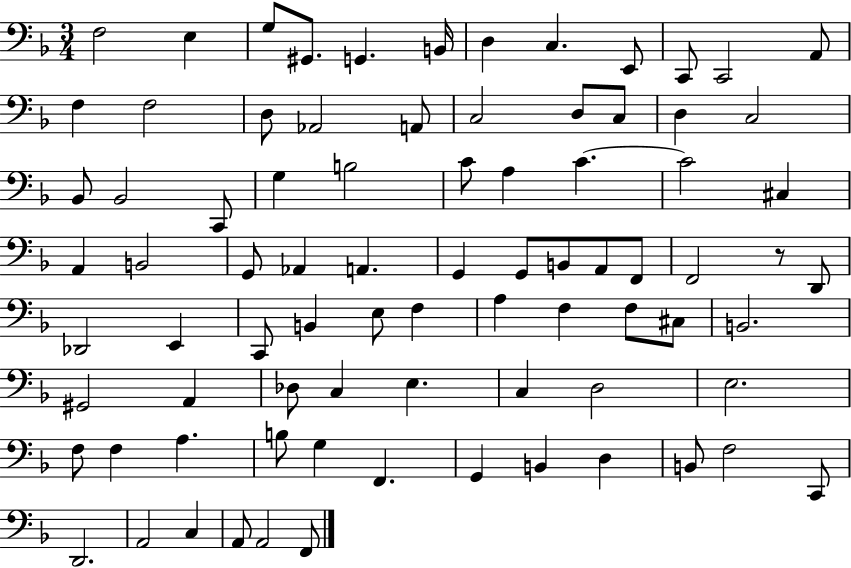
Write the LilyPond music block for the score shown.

{
  \clef bass
  \numericTimeSignature
  \time 3/4
  \key f \major
  f2 e4 | g8 gis,8. g,4. b,16 | d4 c4. e,8 | c,8 c,2 a,8 | \break f4 f2 | d8 aes,2 a,8 | c2 d8 c8 | d4 c2 | \break bes,8 bes,2 c,8 | g4 b2 | c'8 a4 c'4.~ | c'2 cis4 | \break a,4 b,2 | g,8 aes,4 a,4. | g,4 g,8 b,8 a,8 f,8 | f,2 r8 d,8 | \break des,2 e,4 | c,8 b,4 e8 f4 | a4 f4 f8 cis8 | b,2. | \break gis,2 a,4 | des8 c4 e4. | c4 d2 | e2. | \break f8 f4 a4. | b8 g4 f,4. | g,4 b,4 d4 | b,8 f2 c,8 | \break d,2. | a,2 c4 | a,8 a,2 f,8 | \bar "|."
}